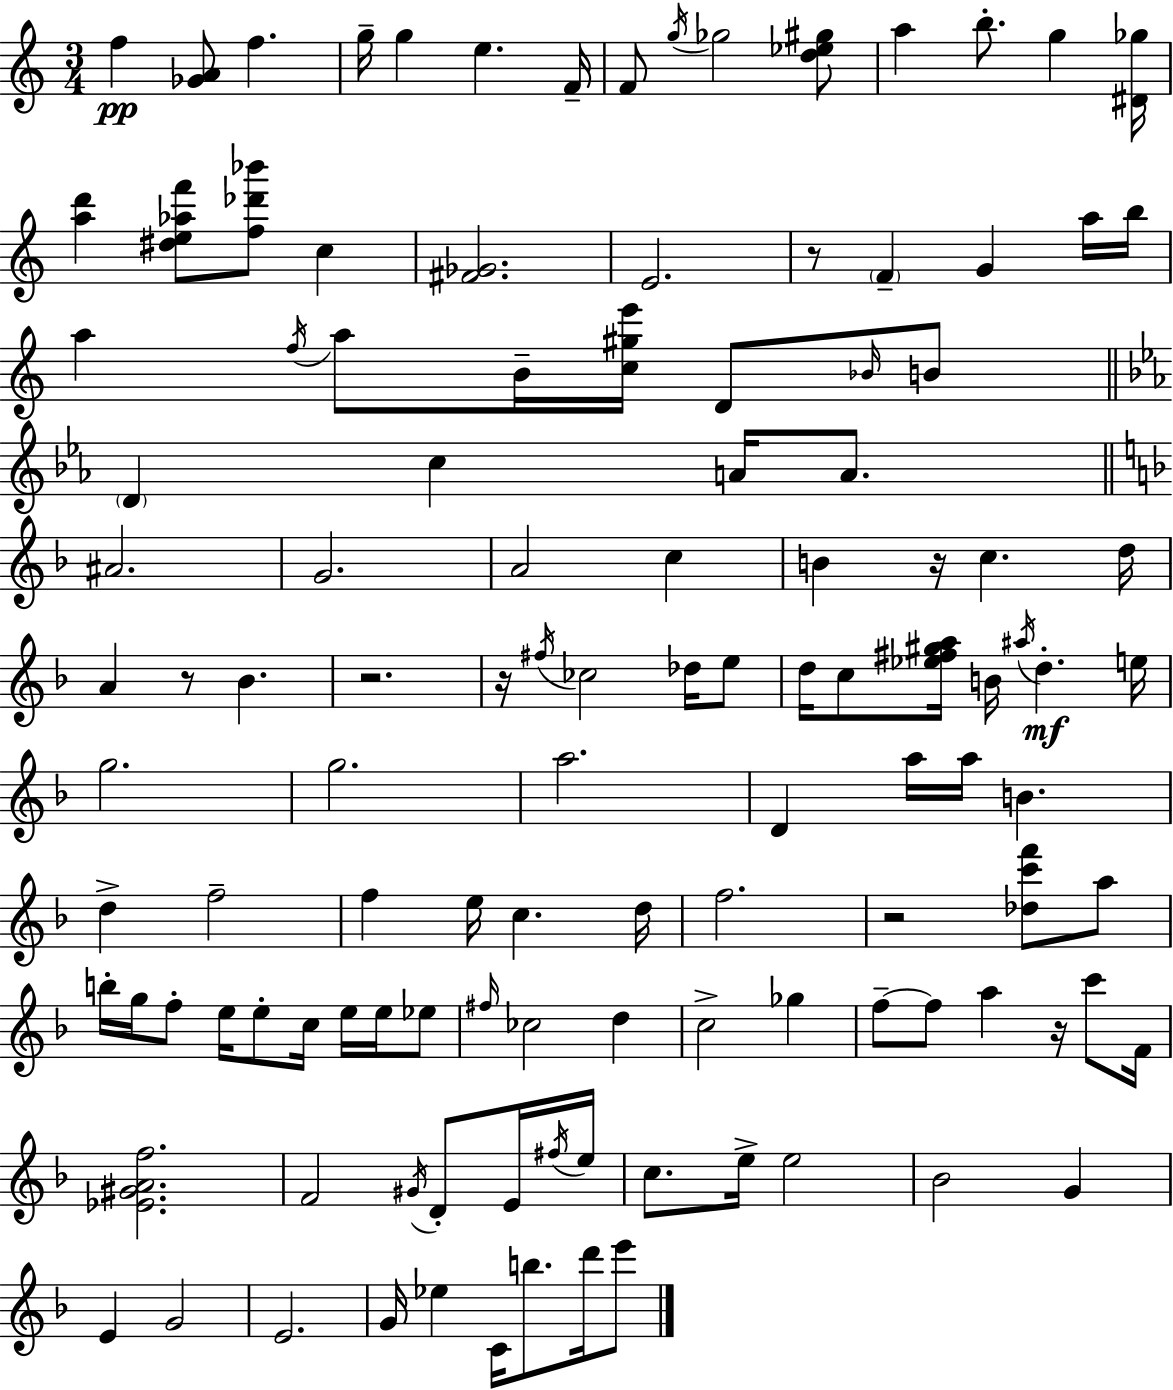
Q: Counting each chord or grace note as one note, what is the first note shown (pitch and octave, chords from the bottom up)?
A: F5